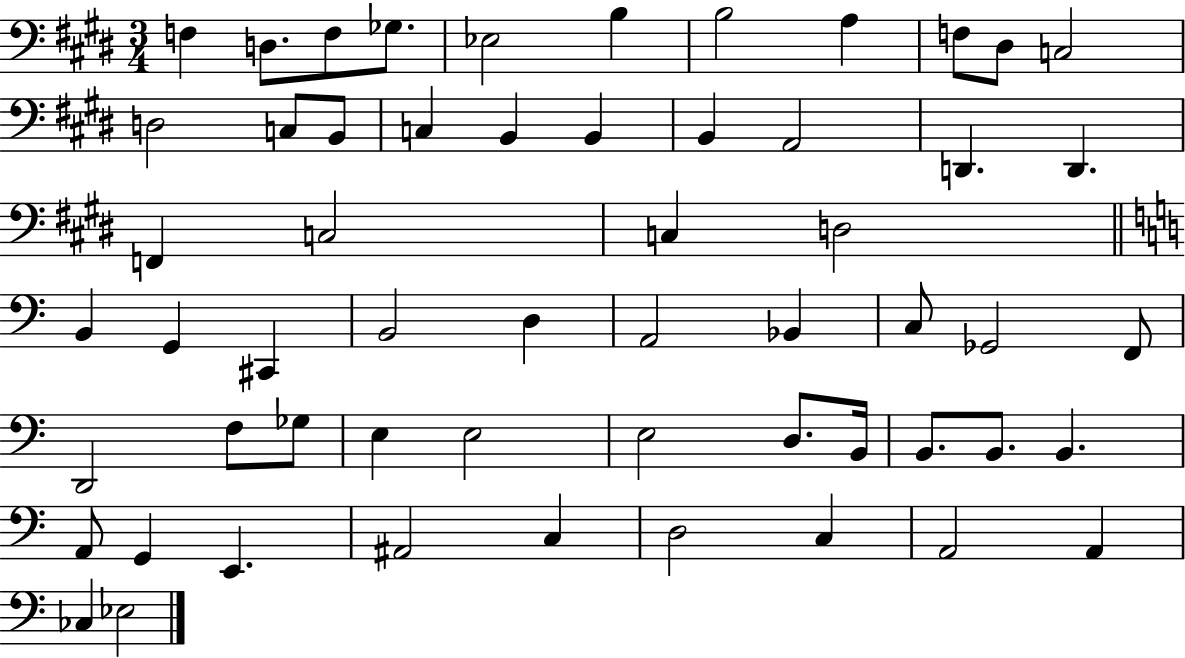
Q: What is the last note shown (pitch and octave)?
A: Eb3